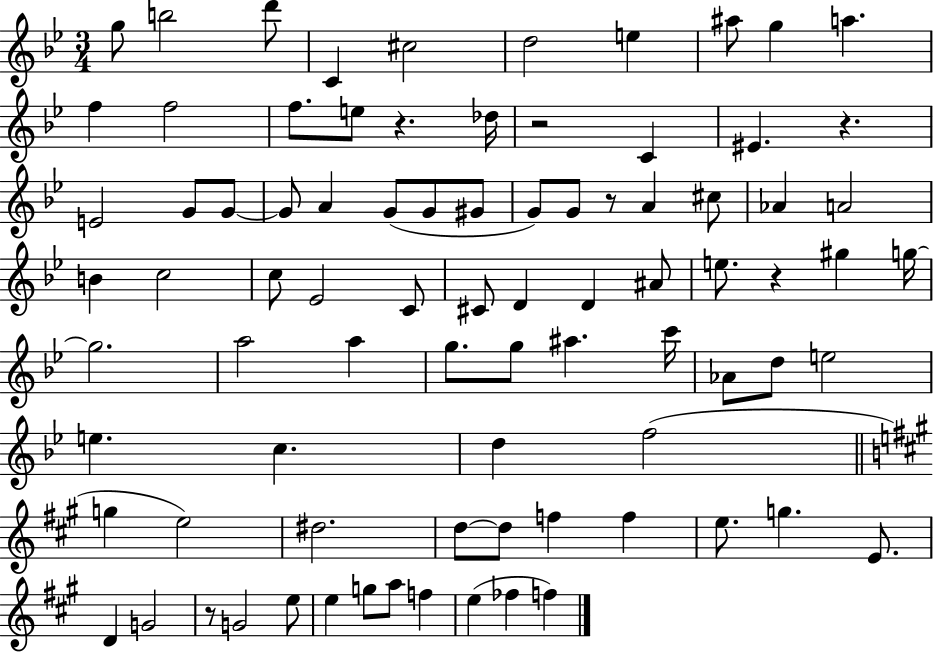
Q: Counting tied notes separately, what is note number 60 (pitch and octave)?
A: D#5